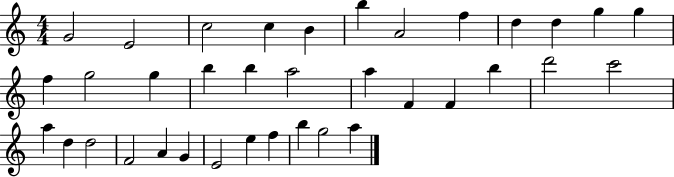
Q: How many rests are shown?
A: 0